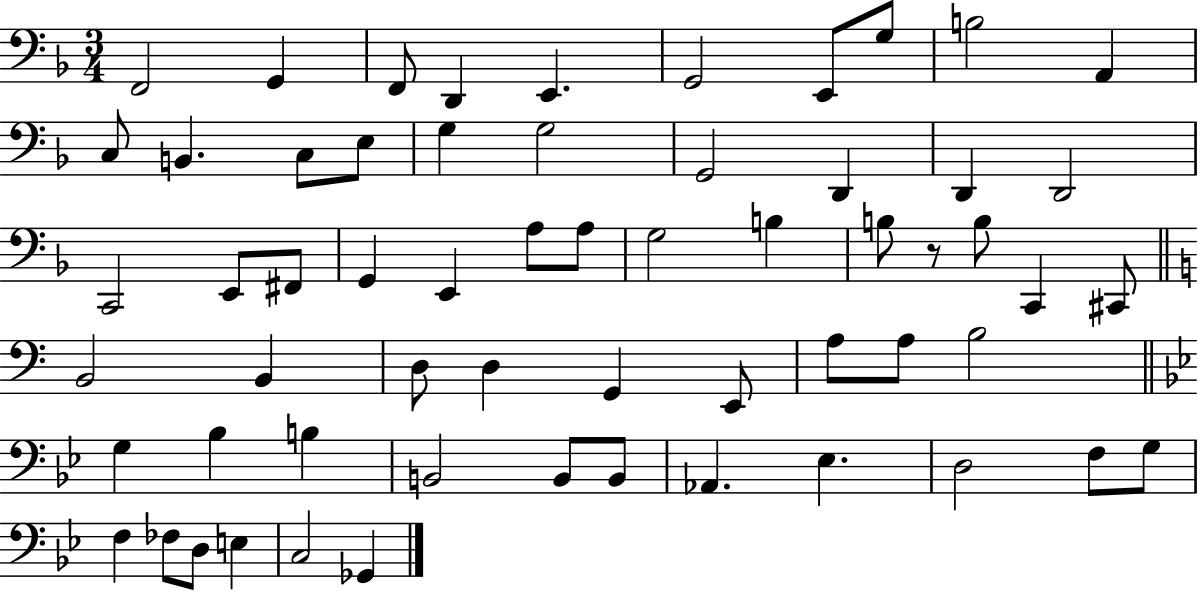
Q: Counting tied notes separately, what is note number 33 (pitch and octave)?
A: C#2